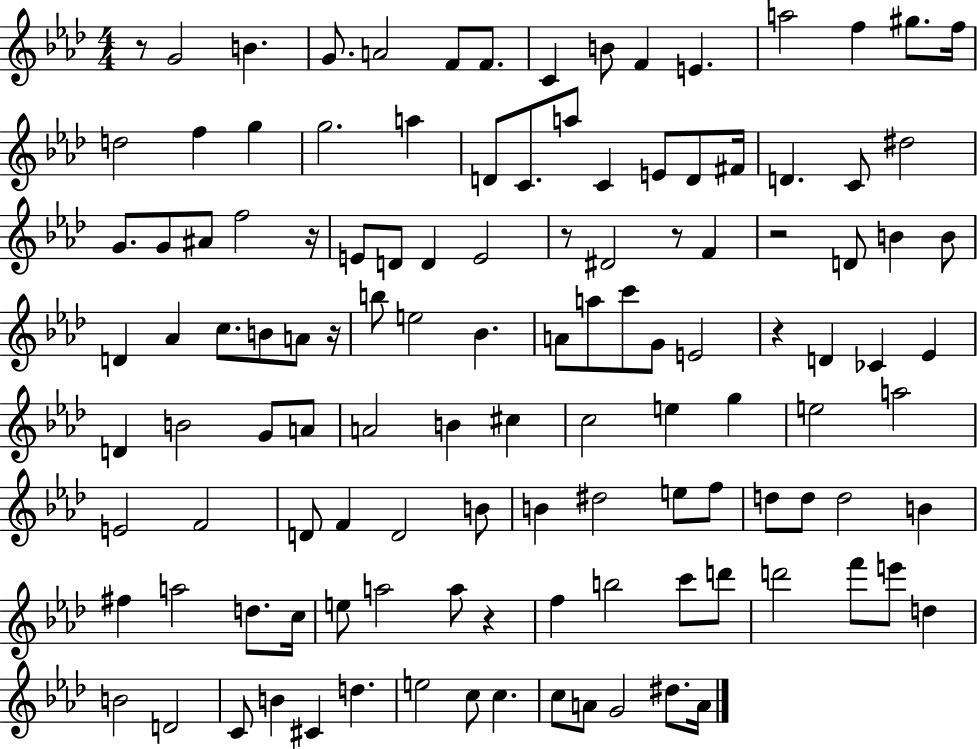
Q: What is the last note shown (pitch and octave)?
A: A4